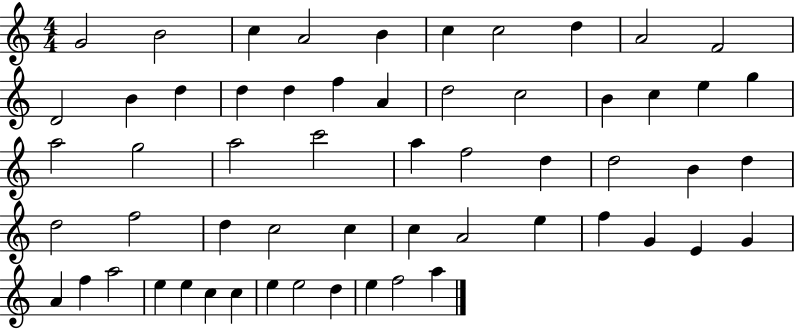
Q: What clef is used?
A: treble